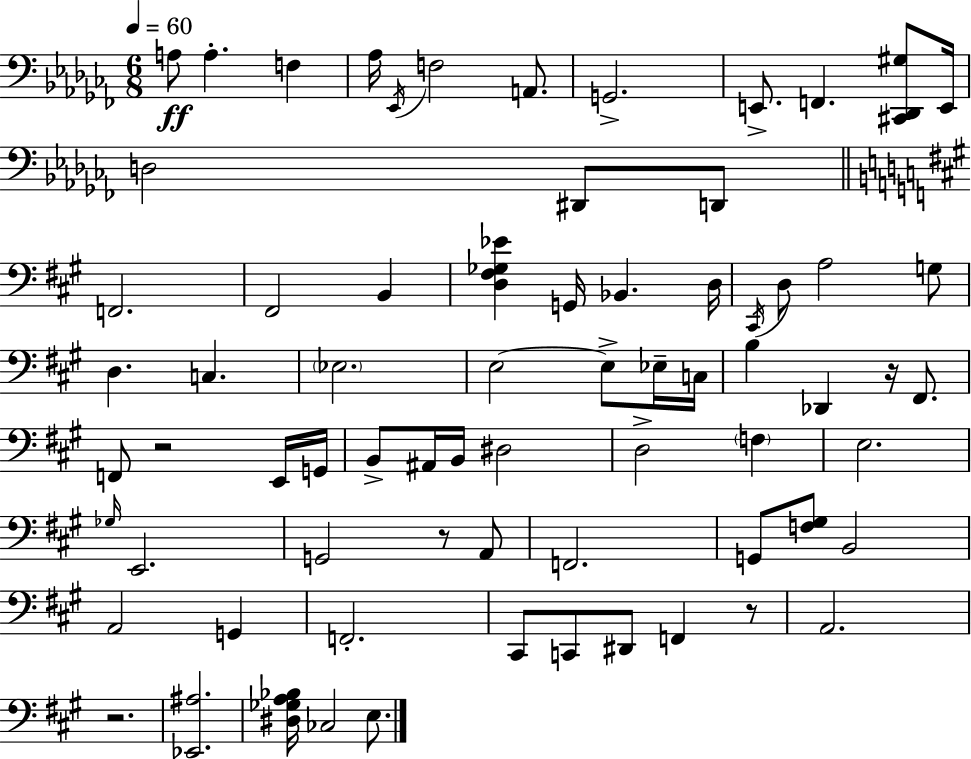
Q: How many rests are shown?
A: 5